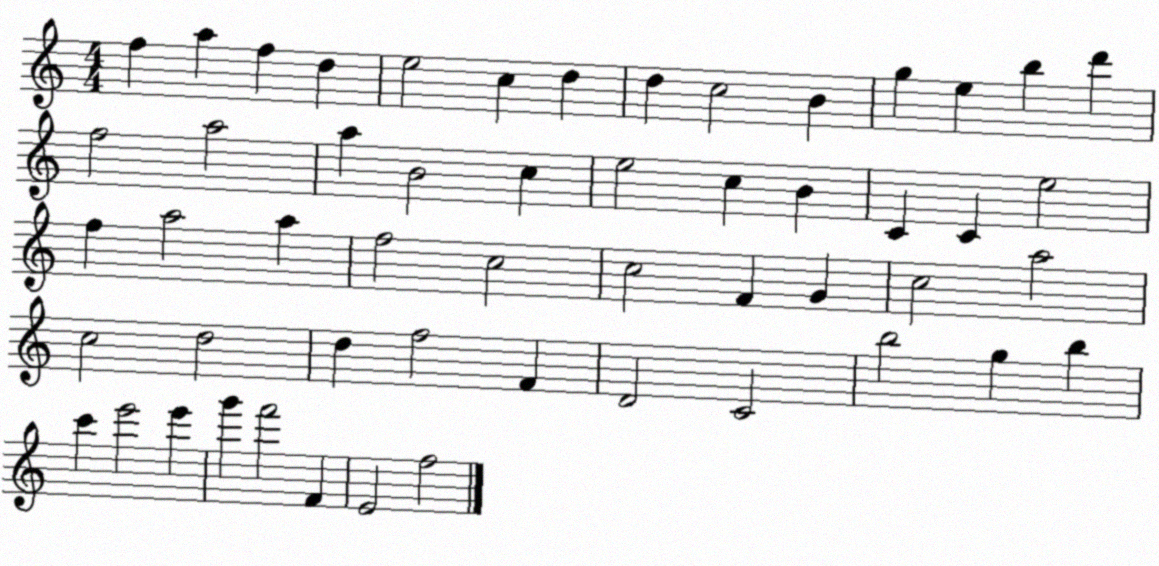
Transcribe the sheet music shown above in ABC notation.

X:1
T:
M:4/4
L:1/8
K:C
f2 a2 f2 d2 | e4 c2 d2 | d2 c4 B2 | g2 e2 b2 d'2 |
f4 a4 | a2 B4 c2 | e4 c2 B2 | C2 C2 e4 |
f2 a4 a2 | f4 c4 | c4 F2 G2 | c4 a4 |
c4 d4 | d2 f4 F2 | D4 C4 | b4 g2 b2 |
c'2 e'4 e'2 | g'2 f'4 F2 | E4 f4 |]